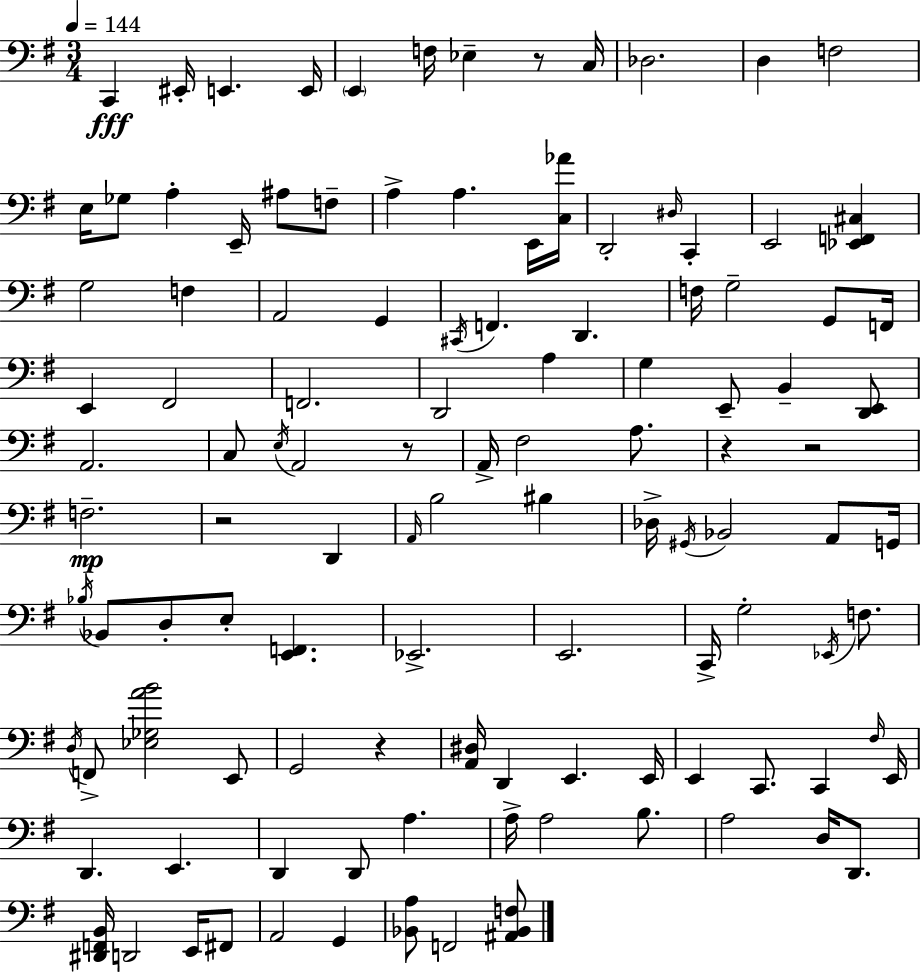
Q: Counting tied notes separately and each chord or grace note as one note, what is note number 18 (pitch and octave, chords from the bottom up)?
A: A3